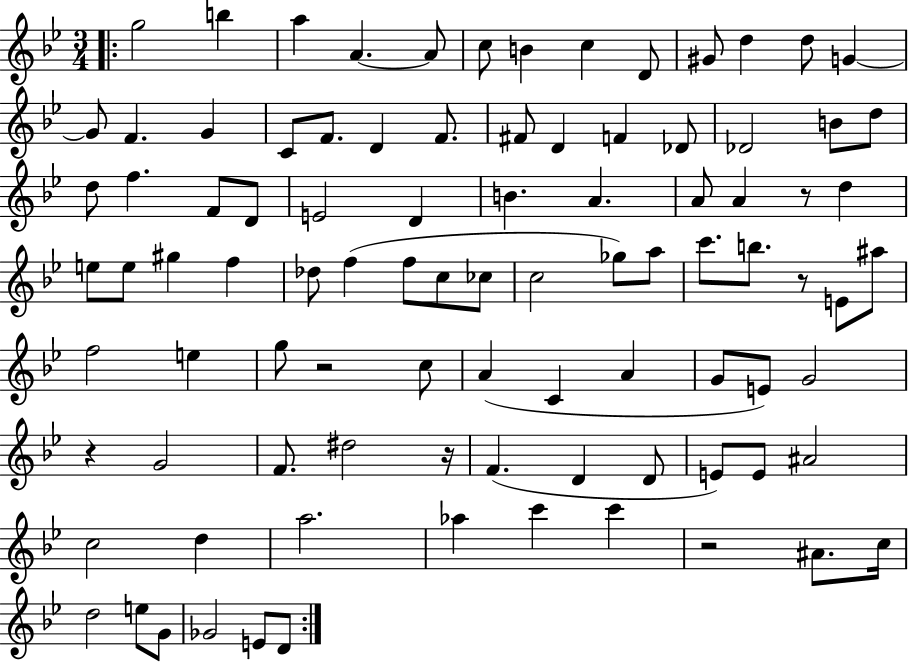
G5/h B5/q A5/q A4/q. A4/e C5/e B4/q C5/q D4/e G#4/e D5/q D5/e G4/q G4/e F4/q. G4/q C4/e F4/e. D4/q F4/e. F#4/e D4/q F4/q Db4/e Db4/h B4/e D5/e D5/e F5/q. F4/e D4/e E4/h D4/q B4/q. A4/q. A4/e A4/q R/e D5/q E5/e E5/e G#5/q F5/q Db5/e F5/q F5/e C5/e Cb5/e C5/h Gb5/e A5/e C6/e. B5/e. R/e E4/e A#5/e F5/h E5/q G5/e R/h C5/e A4/q C4/q A4/q G4/e E4/e G4/h R/q G4/h F4/e. D#5/h R/s F4/q. D4/q D4/e E4/e E4/e A#4/h C5/h D5/q A5/h. Ab5/q C6/q C6/q R/h A#4/e. C5/s D5/h E5/e G4/e Gb4/h E4/e D4/e